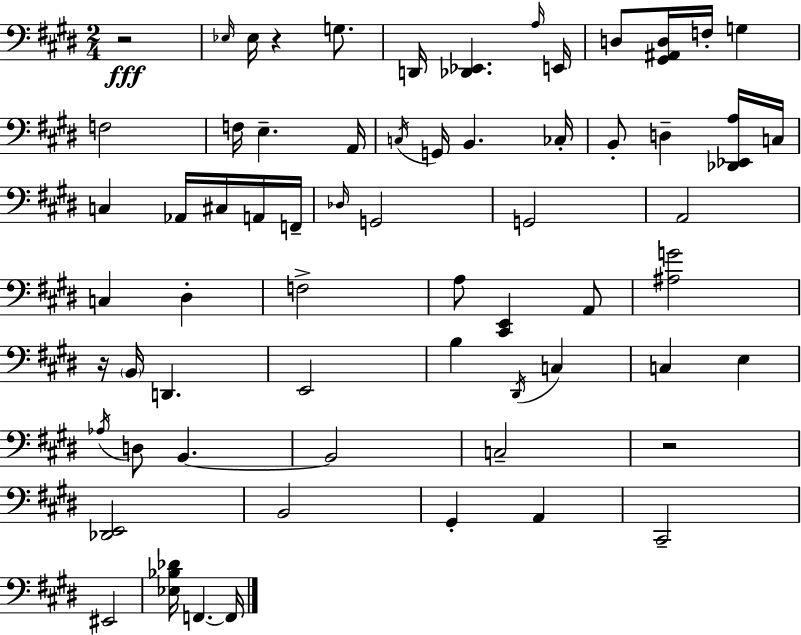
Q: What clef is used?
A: bass